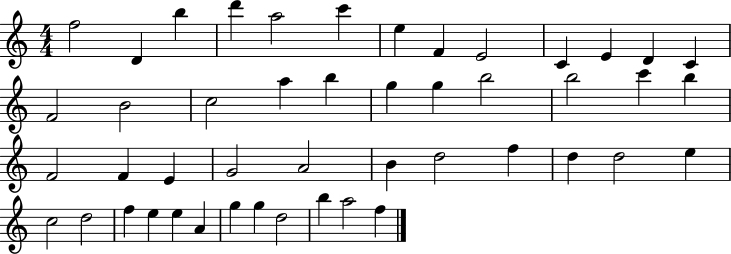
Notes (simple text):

F5/h D4/q B5/q D6/q A5/h C6/q E5/q F4/q E4/h C4/q E4/q D4/q C4/q F4/h B4/h C5/h A5/q B5/q G5/q G5/q B5/h B5/h C6/q B5/q F4/h F4/q E4/q G4/h A4/h B4/q D5/h F5/q D5/q D5/h E5/q C5/h D5/h F5/q E5/q E5/q A4/q G5/q G5/q D5/h B5/q A5/h F5/q